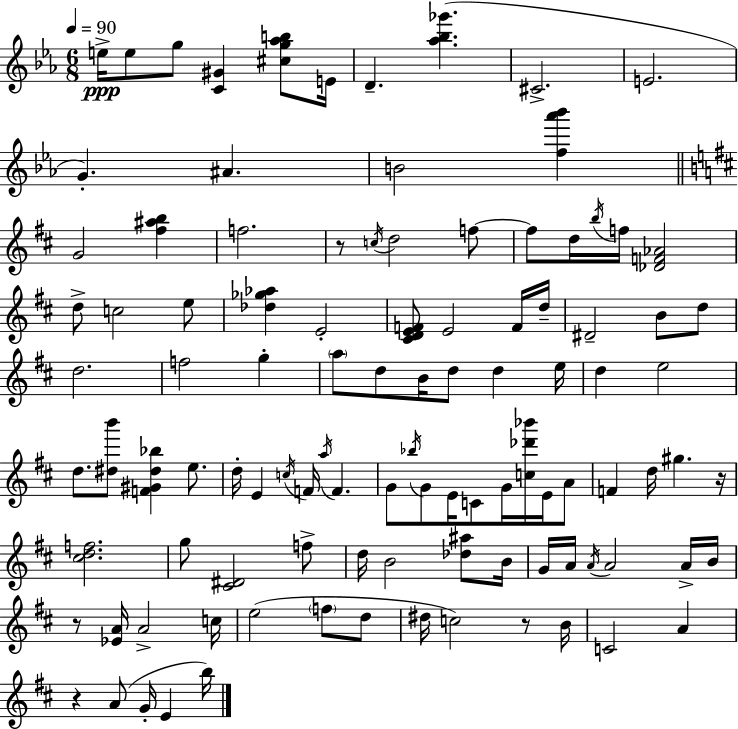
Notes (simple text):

E5/s E5/e G5/e [C4,G#4]/q [C#5,G5,Ab5,B5]/e E4/s D4/q. [Ab5,Bb5,Gb6]/q. C#4/h. E4/h. G4/q. A#4/q. B4/h [F5,Ab6,Bb6]/q G4/h [F#5,A#5,B5]/q F5/h. R/e {C5/s} D5/h F5/e F5/e D5/s {B5/s} F5/s [Db4,F4,Ab4]/h D5/e C5/h E5/e [Db5,Gb5,Ab5]/q E4/h [C#4,D4,E4,F4]/e E4/h F4/s D5/s D#4/h B4/e D5/e D5/h. F5/h G5/q A5/e D5/e B4/s D5/e D5/q E5/s D5/q E5/h D5/e. [D#5,B6]/e [F4,G#4,D#5,Bb5]/q E5/e. D5/s E4/q {C5/s} F4/s {A5/s} F4/q. G4/e {Bb5/s} G4/e E4/s C4/e G4/s [C5,Db6,Bb6]/s E4/s A4/e F4/q D5/s G#5/q. R/s [C#5,D5,F5]/h. G5/e [C#4,D#4]/h F5/e D5/s B4/h [Db5,A#5]/e B4/s G4/s A4/s {A4/s} A4/h A4/s B4/s R/e [Eb4,A4]/s A4/h C5/s E5/h F5/e D5/e D#5/s C5/h R/e B4/s C4/h A4/q R/q A4/e G4/s E4/q B5/s